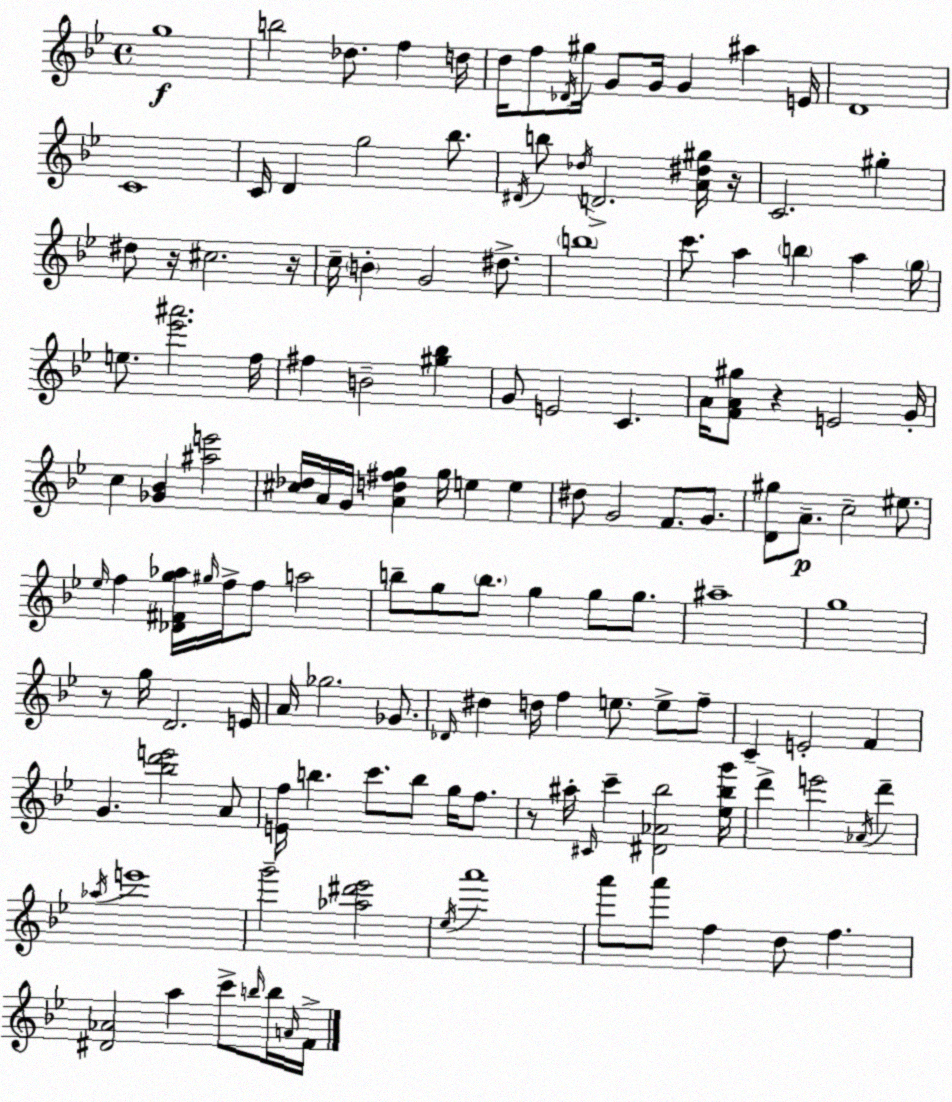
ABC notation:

X:1
T:
M:C
L:1/8
K:Bb
!f!g8 | =b4 _d3/2 f2 =d/2 | d/2 f {/_D/2} ^g/2 =G =G/2 =G2 ^a2 =E/2 | D8 |
C8 | C/2 D2 g4 b3/2 | {/^D/2} =b {/_d/2} !accent!=D6 [A^d^g]/2 z/2 | C6 .^g2 |
^d z/2 ^c6 z/2 | !tenuto!c/2 .=B2 G4 !accent!^d3/2 | =b8 | c'3/2 a2 =b2 a2 g/2 |
=e3/2 [_e'^a']6 f/2 | ^f2 !tenuto!=B4 [^g_b]2 | G =E4 C3 | A/2 [FA^g] z2 =E4 .=G/2 |
c2 [_GB]2 [^a=e']4 | [^c_d]/2 A/2 G/2 [A=d^fg]2 g/2 =e2 =e2 | ^d G4 F3/2 G3/2 | [D^g] !p!!tenuto!A3/2 !tenuto!c4 ^e3/2 |
{e/2} f2 [_D^Fg_a]/2 {^g/2} !accent!=f/2 =f =a4 | !tenuto!=b g =b3/2 g2 g g3/2 | !tenuto!^a8 | g8 |
z g/2 D6 =E/2 | A/2 _g6 _G3/2 | {_D/2} ^d2 =d/2 f2 =e3/2 !accent!=e !tenuto!f | !tenuto!C2 .=E4 F2 |
G3 [bd'=e']4 A | [=Ef]/2 =b3 c'3/2 =b g/2 f3/2 | z .^a/2 {^C/2} !tenuto!=c'2 [^D_Ab]4 [ebg']/2 | !accent!d'2 =e'4 {/_A/2} !tenuto!d'2 |
{/_a/2} =e'8 | !tenuto!g'4 [_a^d'e']4 | {/e/2} a'8 | a' a' f2 d f3 |
[^D_A]4 =a2 !accent!c' {=b/2} =b/2 {=A/2} !accent!F/2 |]